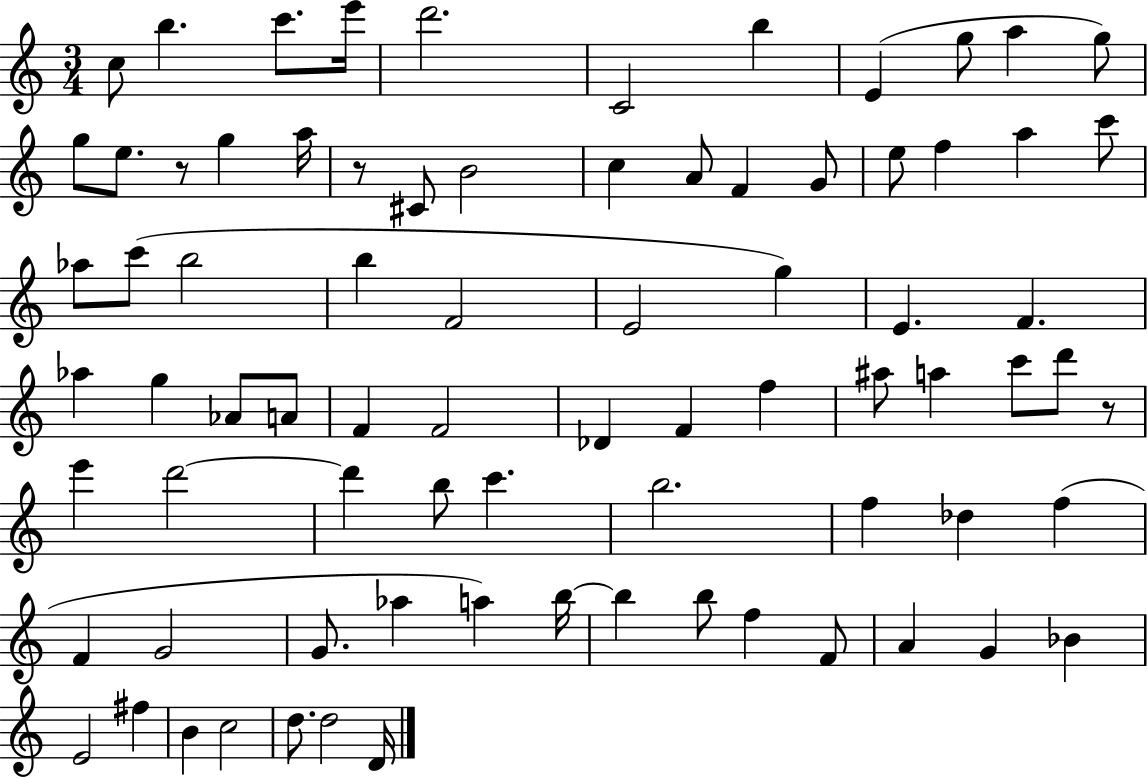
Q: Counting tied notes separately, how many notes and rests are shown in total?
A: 79